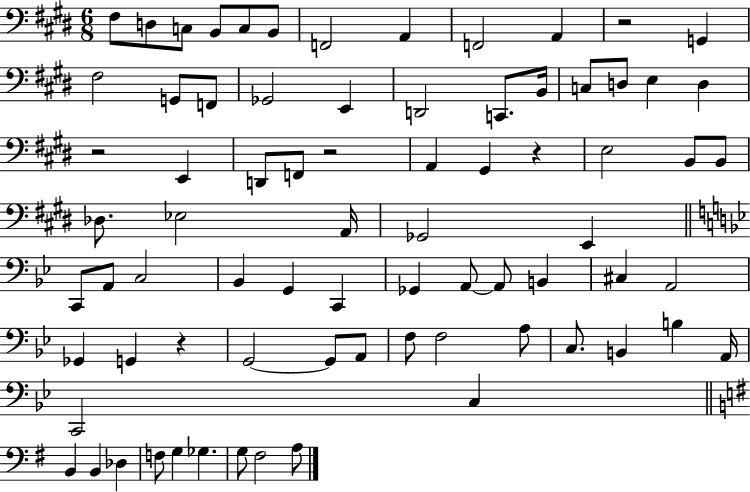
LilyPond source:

{
  \clef bass
  \numericTimeSignature
  \time 6/8
  \key e \major
  fis8 d8 c8 b,8 c8 b,8 | f,2 a,4 | f,2 a,4 | r2 g,4 | \break fis2 g,8 f,8 | ges,2 e,4 | d,2 c,8. b,16 | c8 d8 e4 d4 | \break r2 e,4 | d,8 f,8 r2 | a,4 gis,4 r4 | e2 b,8 b,8 | \break des8. ees2 a,16 | ges,2 e,4 | \bar "||" \break \key bes \major c,8 a,8 c2 | bes,4 g,4 c,4 | ges,4 a,8~ a,8 b,4 | cis4 a,2 | \break ges,4 g,4 r4 | g,2~ g,8 a,8 | f8 f2 a8 | c8. b,4 b4 a,16 | \break c,2 c4 | \bar "||" \break \key g \major b,4 b,4 des4 | f8 g4 ges4. | g8 fis2 a8 | \bar "|."
}